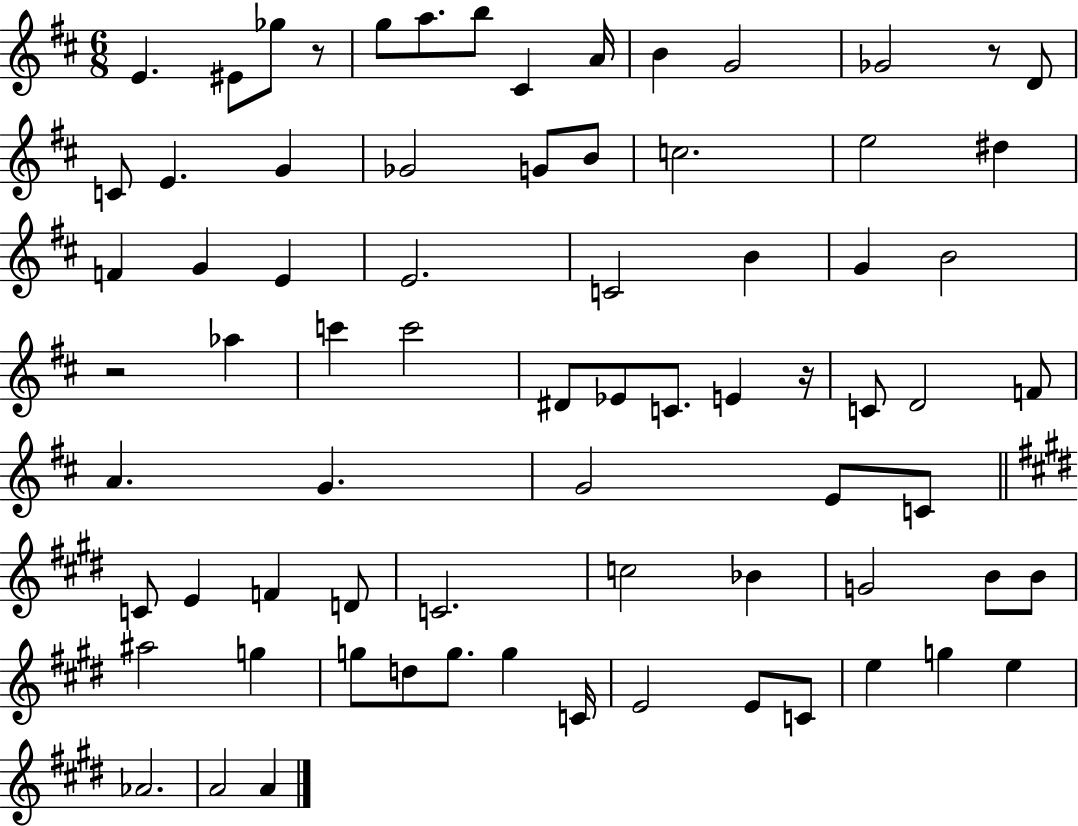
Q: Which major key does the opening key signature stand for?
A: D major